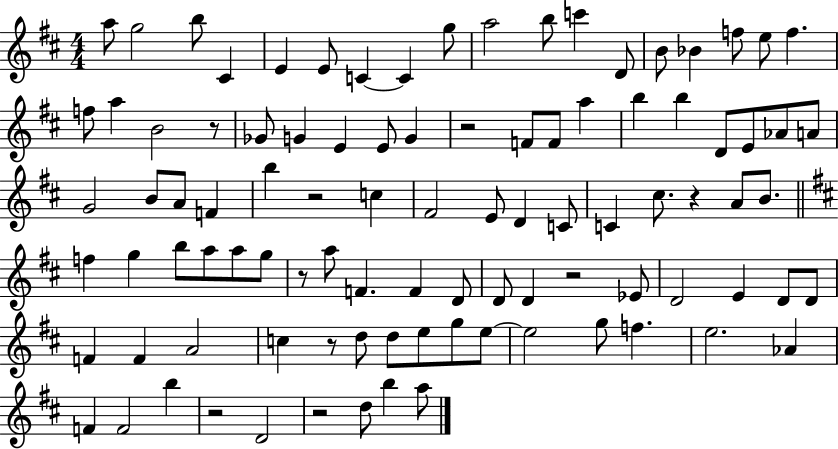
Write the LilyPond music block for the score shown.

{
  \clef treble
  \numericTimeSignature
  \time 4/4
  \key d \major
  a''8 g''2 b''8 cis'4 | e'4 e'8 c'4~ c'4 g''8 | a''2 b''8 c'''4 d'8 | b'8 bes'4 f''8 e''8 f''4. | \break f''8 a''4 b'2 r8 | ges'8 g'4 e'4 e'8 g'4 | r2 f'8 f'8 a''4 | b''4 b''4 d'8 e'8 aes'8 a'8 | \break g'2 b'8 a'8 f'4 | b''4 r2 c''4 | fis'2 e'8 d'4 c'8 | c'4 cis''8. r4 a'8 b'8. | \break \bar "||" \break \key d \major f''4 g''4 b''8 a''8 a''8 g''8 | r8 a''8 f'4. f'4 d'8 | d'8 d'4 r2 ees'8 | d'2 e'4 d'8 d'8 | \break f'4 f'4 a'2 | c''4 r8 d''8 d''8 e''8 g''8 e''8~ | e''2 g''8 f''4. | e''2. aes'4 | \break f'4 f'2 b''4 | r2 d'2 | r2 d''8 b''4 a''8 | \bar "|."
}